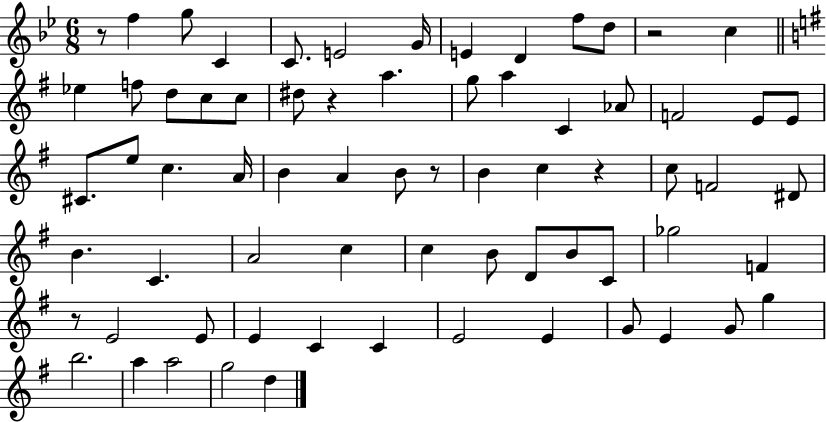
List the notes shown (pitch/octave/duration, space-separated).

R/e F5/q G5/e C4/q C4/e. E4/h G4/s E4/q D4/q F5/e D5/e R/h C5/q Eb5/q F5/e D5/e C5/e C5/e D#5/e R/q A5/q. G5/e A5/q C4/q Ab4/e F4/h E4/e E4/e C#4/e. E5/e C5/q. A4/s B4/q A4/q B4/e R/e B4/q C5/q R/q C5/e F4/h D#4/e B4/q. C4/q. A4/h C5/q C5/q B4/e D4/e B4/e C4/e Gb5/h F4/q R/e E4/h E4/e E4/q C4/q C4/q E4/h E4/q G4/e E4/q G4/e G5/q B5/h. A5/q A5/h G5/h D5/q